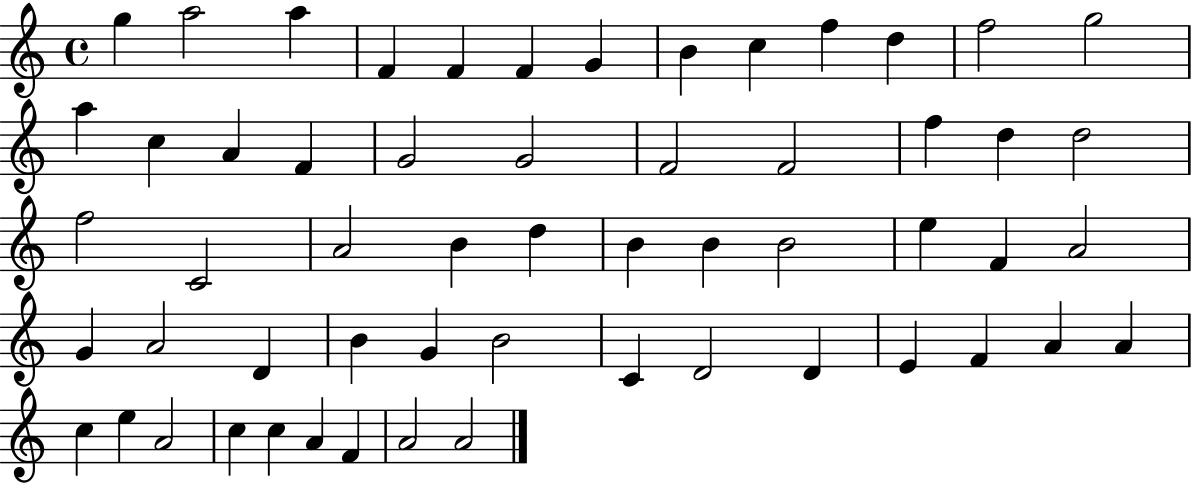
G5/q A5/h A5/q F4/q F4/q F4/q G4/q B4/q C5/q F5/q D5/q F5/h G5/h A5/q C5/q A4/q F4/q G4/h G4/h F4/h F4/h F5/q D5/q D5/h F5/h C4/h A4/h B4/q D5/q B4/q B4/q B4/h E5/q F4/q A4/h G4/q A4/h D4/q B4/q G4/q B4/h C4/q D4/h D4/q E4/q F4/q A4/q A4/q C5/q E5/q A4/h C5/q C5/q A4/q F4/q A4/h A4/h